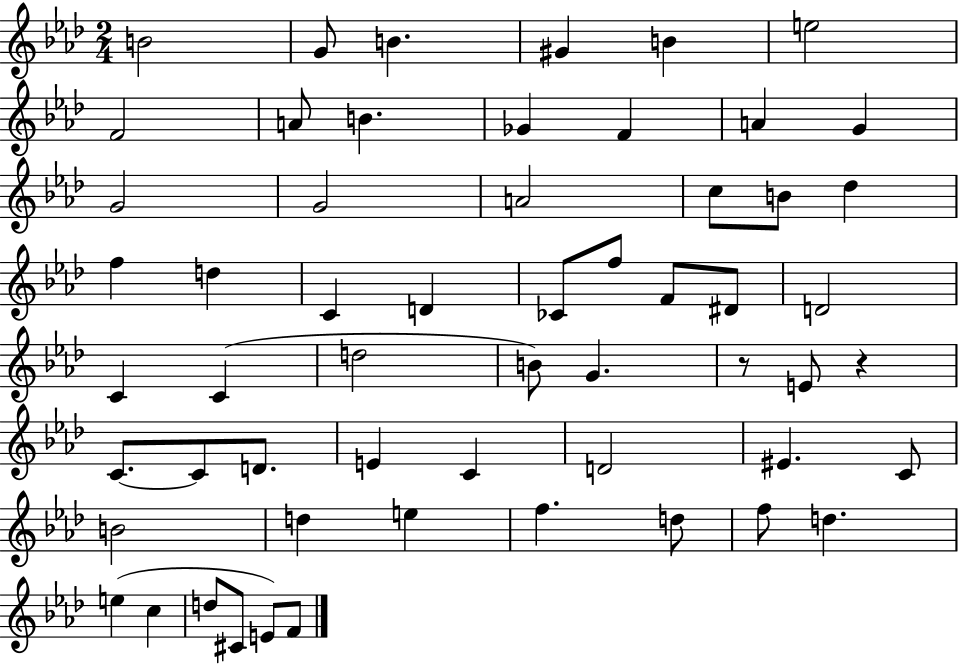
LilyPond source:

{
  \clef treble
  \numericTimeSignature
  \time 2/4
  \key aes \major
  b'2 | g'8 b'4. | gis'4 b'4 | e''2 | \break f'2 | a'8 b'4. | ges'4 f'4 | a'4 g'4 | \break g'2 | g'2 | a'2 | c''8 b'8 des''4 | \break f''4 d''4 | c'4 d'4 | ces'8 f''8 f'8 dis'8 | d'2 | \break c'4 c'4( | d''2 | b'8) g'4. | r8 e'8 r4 | \break c'8.~ c'8 d'8. | e'4 c'4 | d'2 | eis'4. c'8 | \break b'2 | d''4 e''4 | f''4. d''8 | f''8 d''4. | \break e''4( c''4 | d''8 cis'8 e'8) f'8 | \bar "|."
}